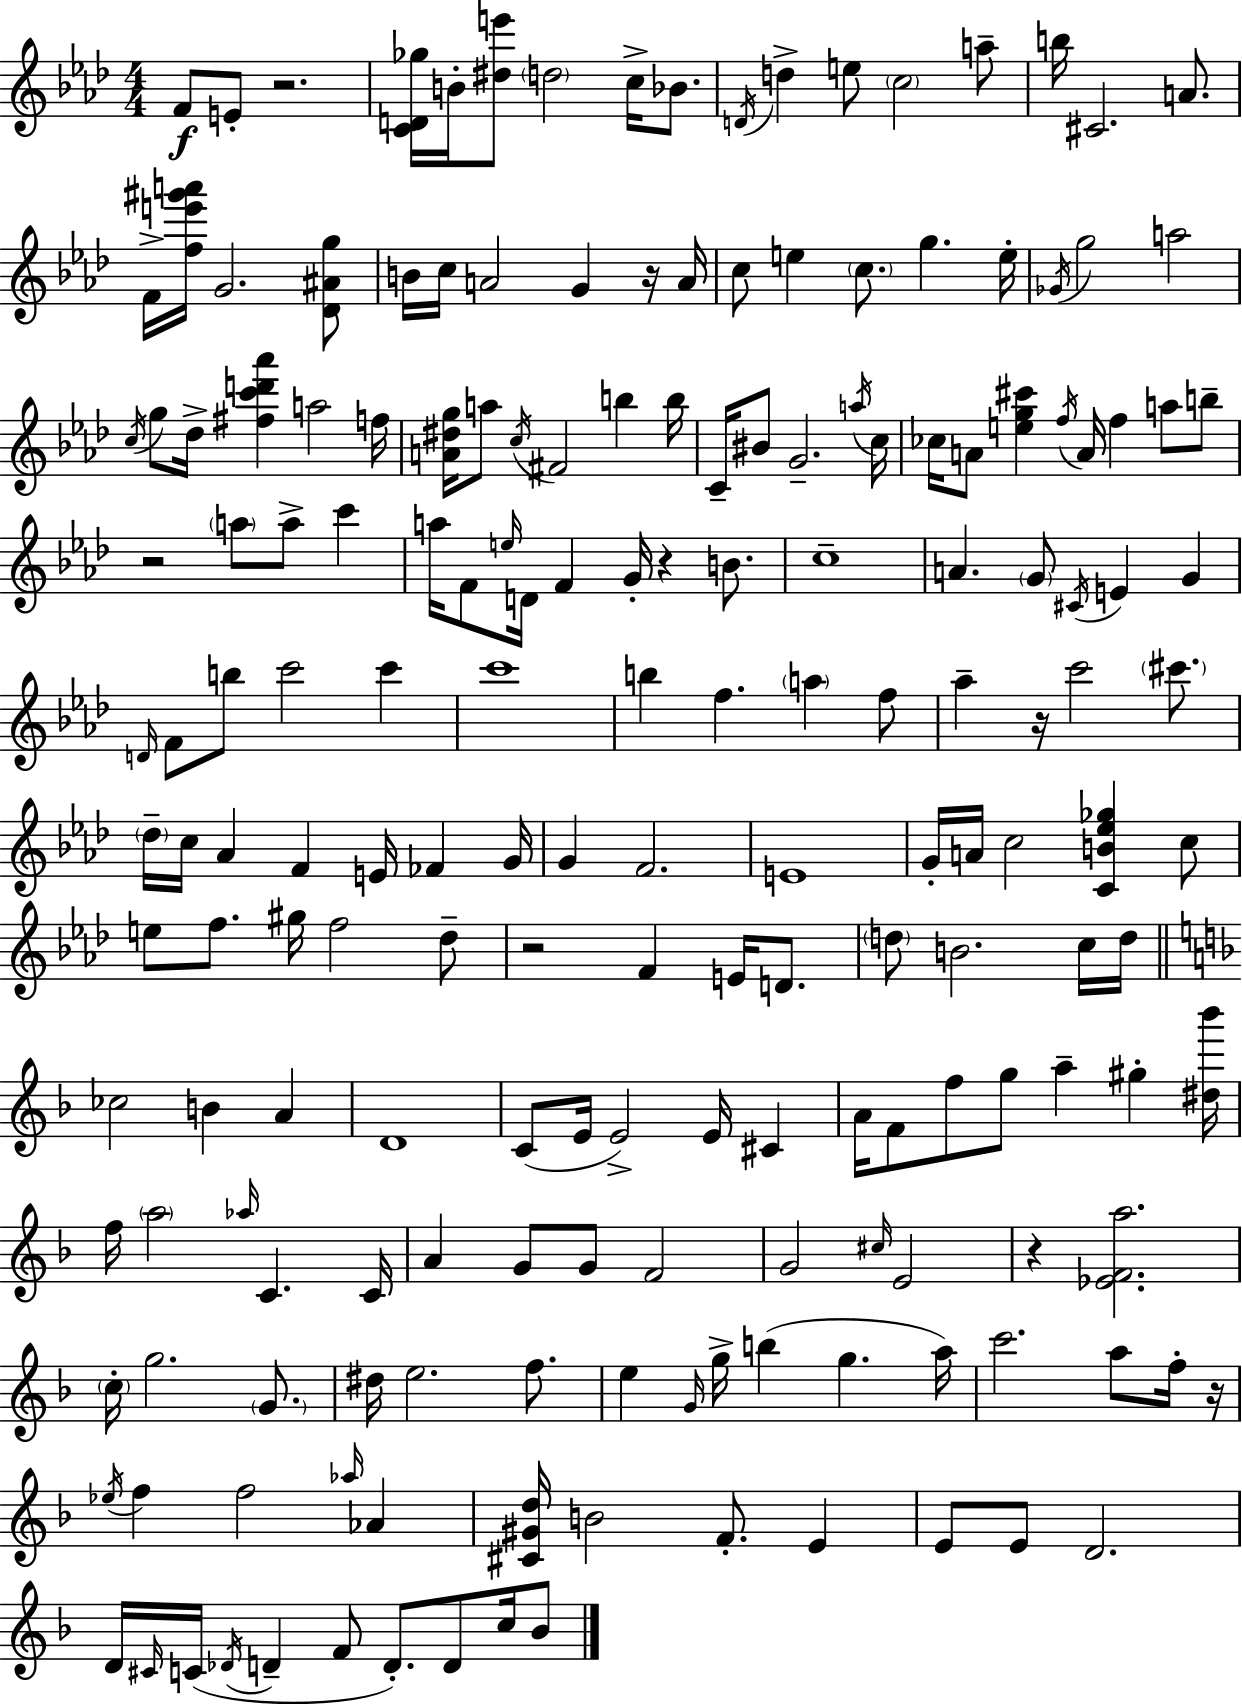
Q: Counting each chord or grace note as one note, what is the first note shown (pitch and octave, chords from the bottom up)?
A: F4